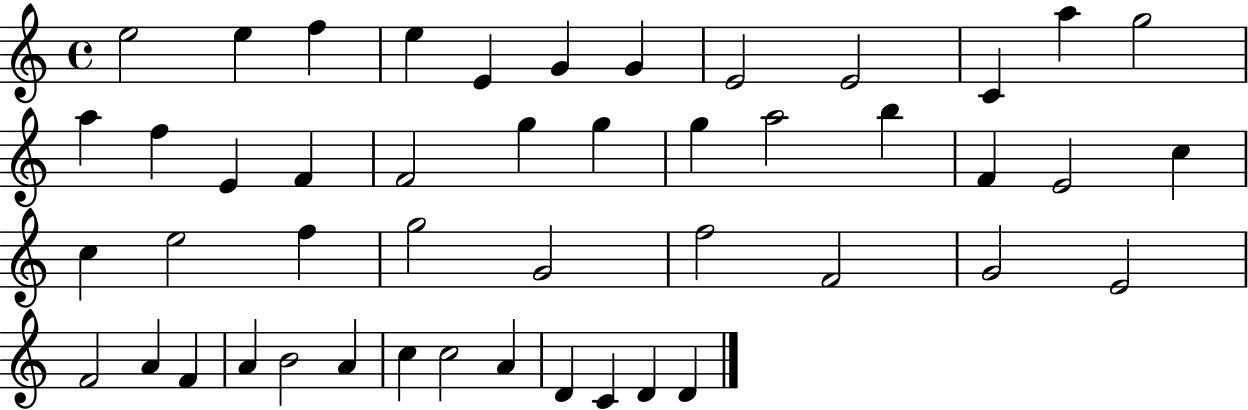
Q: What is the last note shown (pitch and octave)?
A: D4